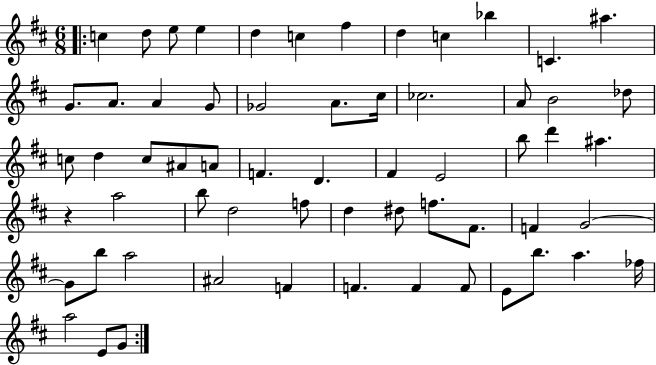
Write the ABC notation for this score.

X:1
T:
M:6/8
L:1/8
K:D
|: =c2 d e e2 | d2 =c2 f2 | d2 =c2 _b2 | =C3 ^a3 |
G3/2 A3/2 A2 G | _G4 A3/2 c/2 | _c6 | A B4 _d |
=c d2 =c ^A =A | =F3 D3 | F2 E4 | b d'2 ^a3 |
z2 a4 | b d4 =f | d2 ^d =f3/2 ^F3/2 | =F2 G4- |
G b a4 | ^A4 =F2 | =F3 =F2 =F | E b3/2 a3 _f/2 |
a4 E G :|